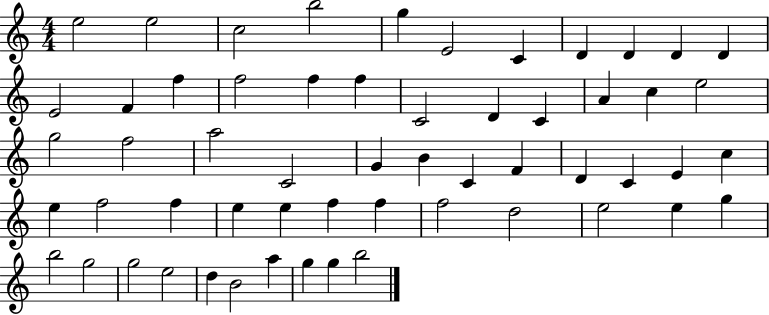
{
  \clef treble
  \numericTimeSignature
  \time 4/4
  \key c \major
  e''2 e''2 | c''2 b''2 | g''4 e'2 c'4 | d'4 d'4 d'4 d'4 | \break e'2 f'4 f''4 | f''2 f''4 f''4 | c'2 d'4 c'4 | a'4 c''4 e''2 | \break g''2 f''2 | a''2 c'2 | g'4 b'4 c'4 f'4 | d'4 c'4 e'4 c''4 | \break e''4 f''2 f''4 | e''4 e''4 f''4 f''4 | f''2 d''2 | e''2 e''4 g''4 | \break b''2 g''2 | g''2 e''2 | d''4 b'2 a''4 | g''4 g''4 b''2 | \break \bar "|."
}